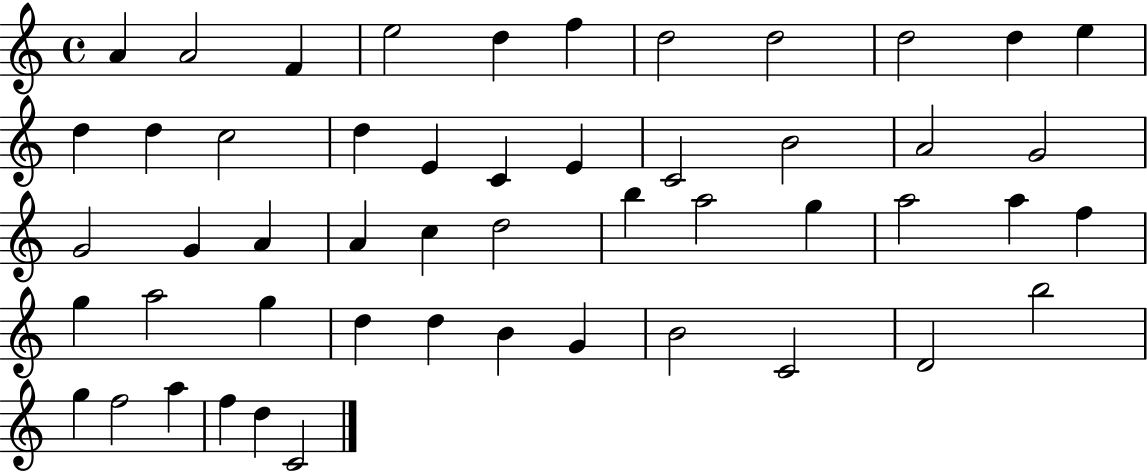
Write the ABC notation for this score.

X:1
T:
M:C
L:1/8
K:C
A2 A4 F2 | e4 d2 f2 | d4 d4 | d4 d2 e2 |
d2 d2 c4 | d2 E2 C2 E2 | C4 B4 | A4 G4 |
G4 G2 A2 | A2 c2 d4 | b2 a4 g2 | a4 a2 f2 |
g2 a4 g2 | d2 d2 B2 G2 | B4 C4 | D4 b4 |
g2 f4 a2 | f2 d2 C4 |]